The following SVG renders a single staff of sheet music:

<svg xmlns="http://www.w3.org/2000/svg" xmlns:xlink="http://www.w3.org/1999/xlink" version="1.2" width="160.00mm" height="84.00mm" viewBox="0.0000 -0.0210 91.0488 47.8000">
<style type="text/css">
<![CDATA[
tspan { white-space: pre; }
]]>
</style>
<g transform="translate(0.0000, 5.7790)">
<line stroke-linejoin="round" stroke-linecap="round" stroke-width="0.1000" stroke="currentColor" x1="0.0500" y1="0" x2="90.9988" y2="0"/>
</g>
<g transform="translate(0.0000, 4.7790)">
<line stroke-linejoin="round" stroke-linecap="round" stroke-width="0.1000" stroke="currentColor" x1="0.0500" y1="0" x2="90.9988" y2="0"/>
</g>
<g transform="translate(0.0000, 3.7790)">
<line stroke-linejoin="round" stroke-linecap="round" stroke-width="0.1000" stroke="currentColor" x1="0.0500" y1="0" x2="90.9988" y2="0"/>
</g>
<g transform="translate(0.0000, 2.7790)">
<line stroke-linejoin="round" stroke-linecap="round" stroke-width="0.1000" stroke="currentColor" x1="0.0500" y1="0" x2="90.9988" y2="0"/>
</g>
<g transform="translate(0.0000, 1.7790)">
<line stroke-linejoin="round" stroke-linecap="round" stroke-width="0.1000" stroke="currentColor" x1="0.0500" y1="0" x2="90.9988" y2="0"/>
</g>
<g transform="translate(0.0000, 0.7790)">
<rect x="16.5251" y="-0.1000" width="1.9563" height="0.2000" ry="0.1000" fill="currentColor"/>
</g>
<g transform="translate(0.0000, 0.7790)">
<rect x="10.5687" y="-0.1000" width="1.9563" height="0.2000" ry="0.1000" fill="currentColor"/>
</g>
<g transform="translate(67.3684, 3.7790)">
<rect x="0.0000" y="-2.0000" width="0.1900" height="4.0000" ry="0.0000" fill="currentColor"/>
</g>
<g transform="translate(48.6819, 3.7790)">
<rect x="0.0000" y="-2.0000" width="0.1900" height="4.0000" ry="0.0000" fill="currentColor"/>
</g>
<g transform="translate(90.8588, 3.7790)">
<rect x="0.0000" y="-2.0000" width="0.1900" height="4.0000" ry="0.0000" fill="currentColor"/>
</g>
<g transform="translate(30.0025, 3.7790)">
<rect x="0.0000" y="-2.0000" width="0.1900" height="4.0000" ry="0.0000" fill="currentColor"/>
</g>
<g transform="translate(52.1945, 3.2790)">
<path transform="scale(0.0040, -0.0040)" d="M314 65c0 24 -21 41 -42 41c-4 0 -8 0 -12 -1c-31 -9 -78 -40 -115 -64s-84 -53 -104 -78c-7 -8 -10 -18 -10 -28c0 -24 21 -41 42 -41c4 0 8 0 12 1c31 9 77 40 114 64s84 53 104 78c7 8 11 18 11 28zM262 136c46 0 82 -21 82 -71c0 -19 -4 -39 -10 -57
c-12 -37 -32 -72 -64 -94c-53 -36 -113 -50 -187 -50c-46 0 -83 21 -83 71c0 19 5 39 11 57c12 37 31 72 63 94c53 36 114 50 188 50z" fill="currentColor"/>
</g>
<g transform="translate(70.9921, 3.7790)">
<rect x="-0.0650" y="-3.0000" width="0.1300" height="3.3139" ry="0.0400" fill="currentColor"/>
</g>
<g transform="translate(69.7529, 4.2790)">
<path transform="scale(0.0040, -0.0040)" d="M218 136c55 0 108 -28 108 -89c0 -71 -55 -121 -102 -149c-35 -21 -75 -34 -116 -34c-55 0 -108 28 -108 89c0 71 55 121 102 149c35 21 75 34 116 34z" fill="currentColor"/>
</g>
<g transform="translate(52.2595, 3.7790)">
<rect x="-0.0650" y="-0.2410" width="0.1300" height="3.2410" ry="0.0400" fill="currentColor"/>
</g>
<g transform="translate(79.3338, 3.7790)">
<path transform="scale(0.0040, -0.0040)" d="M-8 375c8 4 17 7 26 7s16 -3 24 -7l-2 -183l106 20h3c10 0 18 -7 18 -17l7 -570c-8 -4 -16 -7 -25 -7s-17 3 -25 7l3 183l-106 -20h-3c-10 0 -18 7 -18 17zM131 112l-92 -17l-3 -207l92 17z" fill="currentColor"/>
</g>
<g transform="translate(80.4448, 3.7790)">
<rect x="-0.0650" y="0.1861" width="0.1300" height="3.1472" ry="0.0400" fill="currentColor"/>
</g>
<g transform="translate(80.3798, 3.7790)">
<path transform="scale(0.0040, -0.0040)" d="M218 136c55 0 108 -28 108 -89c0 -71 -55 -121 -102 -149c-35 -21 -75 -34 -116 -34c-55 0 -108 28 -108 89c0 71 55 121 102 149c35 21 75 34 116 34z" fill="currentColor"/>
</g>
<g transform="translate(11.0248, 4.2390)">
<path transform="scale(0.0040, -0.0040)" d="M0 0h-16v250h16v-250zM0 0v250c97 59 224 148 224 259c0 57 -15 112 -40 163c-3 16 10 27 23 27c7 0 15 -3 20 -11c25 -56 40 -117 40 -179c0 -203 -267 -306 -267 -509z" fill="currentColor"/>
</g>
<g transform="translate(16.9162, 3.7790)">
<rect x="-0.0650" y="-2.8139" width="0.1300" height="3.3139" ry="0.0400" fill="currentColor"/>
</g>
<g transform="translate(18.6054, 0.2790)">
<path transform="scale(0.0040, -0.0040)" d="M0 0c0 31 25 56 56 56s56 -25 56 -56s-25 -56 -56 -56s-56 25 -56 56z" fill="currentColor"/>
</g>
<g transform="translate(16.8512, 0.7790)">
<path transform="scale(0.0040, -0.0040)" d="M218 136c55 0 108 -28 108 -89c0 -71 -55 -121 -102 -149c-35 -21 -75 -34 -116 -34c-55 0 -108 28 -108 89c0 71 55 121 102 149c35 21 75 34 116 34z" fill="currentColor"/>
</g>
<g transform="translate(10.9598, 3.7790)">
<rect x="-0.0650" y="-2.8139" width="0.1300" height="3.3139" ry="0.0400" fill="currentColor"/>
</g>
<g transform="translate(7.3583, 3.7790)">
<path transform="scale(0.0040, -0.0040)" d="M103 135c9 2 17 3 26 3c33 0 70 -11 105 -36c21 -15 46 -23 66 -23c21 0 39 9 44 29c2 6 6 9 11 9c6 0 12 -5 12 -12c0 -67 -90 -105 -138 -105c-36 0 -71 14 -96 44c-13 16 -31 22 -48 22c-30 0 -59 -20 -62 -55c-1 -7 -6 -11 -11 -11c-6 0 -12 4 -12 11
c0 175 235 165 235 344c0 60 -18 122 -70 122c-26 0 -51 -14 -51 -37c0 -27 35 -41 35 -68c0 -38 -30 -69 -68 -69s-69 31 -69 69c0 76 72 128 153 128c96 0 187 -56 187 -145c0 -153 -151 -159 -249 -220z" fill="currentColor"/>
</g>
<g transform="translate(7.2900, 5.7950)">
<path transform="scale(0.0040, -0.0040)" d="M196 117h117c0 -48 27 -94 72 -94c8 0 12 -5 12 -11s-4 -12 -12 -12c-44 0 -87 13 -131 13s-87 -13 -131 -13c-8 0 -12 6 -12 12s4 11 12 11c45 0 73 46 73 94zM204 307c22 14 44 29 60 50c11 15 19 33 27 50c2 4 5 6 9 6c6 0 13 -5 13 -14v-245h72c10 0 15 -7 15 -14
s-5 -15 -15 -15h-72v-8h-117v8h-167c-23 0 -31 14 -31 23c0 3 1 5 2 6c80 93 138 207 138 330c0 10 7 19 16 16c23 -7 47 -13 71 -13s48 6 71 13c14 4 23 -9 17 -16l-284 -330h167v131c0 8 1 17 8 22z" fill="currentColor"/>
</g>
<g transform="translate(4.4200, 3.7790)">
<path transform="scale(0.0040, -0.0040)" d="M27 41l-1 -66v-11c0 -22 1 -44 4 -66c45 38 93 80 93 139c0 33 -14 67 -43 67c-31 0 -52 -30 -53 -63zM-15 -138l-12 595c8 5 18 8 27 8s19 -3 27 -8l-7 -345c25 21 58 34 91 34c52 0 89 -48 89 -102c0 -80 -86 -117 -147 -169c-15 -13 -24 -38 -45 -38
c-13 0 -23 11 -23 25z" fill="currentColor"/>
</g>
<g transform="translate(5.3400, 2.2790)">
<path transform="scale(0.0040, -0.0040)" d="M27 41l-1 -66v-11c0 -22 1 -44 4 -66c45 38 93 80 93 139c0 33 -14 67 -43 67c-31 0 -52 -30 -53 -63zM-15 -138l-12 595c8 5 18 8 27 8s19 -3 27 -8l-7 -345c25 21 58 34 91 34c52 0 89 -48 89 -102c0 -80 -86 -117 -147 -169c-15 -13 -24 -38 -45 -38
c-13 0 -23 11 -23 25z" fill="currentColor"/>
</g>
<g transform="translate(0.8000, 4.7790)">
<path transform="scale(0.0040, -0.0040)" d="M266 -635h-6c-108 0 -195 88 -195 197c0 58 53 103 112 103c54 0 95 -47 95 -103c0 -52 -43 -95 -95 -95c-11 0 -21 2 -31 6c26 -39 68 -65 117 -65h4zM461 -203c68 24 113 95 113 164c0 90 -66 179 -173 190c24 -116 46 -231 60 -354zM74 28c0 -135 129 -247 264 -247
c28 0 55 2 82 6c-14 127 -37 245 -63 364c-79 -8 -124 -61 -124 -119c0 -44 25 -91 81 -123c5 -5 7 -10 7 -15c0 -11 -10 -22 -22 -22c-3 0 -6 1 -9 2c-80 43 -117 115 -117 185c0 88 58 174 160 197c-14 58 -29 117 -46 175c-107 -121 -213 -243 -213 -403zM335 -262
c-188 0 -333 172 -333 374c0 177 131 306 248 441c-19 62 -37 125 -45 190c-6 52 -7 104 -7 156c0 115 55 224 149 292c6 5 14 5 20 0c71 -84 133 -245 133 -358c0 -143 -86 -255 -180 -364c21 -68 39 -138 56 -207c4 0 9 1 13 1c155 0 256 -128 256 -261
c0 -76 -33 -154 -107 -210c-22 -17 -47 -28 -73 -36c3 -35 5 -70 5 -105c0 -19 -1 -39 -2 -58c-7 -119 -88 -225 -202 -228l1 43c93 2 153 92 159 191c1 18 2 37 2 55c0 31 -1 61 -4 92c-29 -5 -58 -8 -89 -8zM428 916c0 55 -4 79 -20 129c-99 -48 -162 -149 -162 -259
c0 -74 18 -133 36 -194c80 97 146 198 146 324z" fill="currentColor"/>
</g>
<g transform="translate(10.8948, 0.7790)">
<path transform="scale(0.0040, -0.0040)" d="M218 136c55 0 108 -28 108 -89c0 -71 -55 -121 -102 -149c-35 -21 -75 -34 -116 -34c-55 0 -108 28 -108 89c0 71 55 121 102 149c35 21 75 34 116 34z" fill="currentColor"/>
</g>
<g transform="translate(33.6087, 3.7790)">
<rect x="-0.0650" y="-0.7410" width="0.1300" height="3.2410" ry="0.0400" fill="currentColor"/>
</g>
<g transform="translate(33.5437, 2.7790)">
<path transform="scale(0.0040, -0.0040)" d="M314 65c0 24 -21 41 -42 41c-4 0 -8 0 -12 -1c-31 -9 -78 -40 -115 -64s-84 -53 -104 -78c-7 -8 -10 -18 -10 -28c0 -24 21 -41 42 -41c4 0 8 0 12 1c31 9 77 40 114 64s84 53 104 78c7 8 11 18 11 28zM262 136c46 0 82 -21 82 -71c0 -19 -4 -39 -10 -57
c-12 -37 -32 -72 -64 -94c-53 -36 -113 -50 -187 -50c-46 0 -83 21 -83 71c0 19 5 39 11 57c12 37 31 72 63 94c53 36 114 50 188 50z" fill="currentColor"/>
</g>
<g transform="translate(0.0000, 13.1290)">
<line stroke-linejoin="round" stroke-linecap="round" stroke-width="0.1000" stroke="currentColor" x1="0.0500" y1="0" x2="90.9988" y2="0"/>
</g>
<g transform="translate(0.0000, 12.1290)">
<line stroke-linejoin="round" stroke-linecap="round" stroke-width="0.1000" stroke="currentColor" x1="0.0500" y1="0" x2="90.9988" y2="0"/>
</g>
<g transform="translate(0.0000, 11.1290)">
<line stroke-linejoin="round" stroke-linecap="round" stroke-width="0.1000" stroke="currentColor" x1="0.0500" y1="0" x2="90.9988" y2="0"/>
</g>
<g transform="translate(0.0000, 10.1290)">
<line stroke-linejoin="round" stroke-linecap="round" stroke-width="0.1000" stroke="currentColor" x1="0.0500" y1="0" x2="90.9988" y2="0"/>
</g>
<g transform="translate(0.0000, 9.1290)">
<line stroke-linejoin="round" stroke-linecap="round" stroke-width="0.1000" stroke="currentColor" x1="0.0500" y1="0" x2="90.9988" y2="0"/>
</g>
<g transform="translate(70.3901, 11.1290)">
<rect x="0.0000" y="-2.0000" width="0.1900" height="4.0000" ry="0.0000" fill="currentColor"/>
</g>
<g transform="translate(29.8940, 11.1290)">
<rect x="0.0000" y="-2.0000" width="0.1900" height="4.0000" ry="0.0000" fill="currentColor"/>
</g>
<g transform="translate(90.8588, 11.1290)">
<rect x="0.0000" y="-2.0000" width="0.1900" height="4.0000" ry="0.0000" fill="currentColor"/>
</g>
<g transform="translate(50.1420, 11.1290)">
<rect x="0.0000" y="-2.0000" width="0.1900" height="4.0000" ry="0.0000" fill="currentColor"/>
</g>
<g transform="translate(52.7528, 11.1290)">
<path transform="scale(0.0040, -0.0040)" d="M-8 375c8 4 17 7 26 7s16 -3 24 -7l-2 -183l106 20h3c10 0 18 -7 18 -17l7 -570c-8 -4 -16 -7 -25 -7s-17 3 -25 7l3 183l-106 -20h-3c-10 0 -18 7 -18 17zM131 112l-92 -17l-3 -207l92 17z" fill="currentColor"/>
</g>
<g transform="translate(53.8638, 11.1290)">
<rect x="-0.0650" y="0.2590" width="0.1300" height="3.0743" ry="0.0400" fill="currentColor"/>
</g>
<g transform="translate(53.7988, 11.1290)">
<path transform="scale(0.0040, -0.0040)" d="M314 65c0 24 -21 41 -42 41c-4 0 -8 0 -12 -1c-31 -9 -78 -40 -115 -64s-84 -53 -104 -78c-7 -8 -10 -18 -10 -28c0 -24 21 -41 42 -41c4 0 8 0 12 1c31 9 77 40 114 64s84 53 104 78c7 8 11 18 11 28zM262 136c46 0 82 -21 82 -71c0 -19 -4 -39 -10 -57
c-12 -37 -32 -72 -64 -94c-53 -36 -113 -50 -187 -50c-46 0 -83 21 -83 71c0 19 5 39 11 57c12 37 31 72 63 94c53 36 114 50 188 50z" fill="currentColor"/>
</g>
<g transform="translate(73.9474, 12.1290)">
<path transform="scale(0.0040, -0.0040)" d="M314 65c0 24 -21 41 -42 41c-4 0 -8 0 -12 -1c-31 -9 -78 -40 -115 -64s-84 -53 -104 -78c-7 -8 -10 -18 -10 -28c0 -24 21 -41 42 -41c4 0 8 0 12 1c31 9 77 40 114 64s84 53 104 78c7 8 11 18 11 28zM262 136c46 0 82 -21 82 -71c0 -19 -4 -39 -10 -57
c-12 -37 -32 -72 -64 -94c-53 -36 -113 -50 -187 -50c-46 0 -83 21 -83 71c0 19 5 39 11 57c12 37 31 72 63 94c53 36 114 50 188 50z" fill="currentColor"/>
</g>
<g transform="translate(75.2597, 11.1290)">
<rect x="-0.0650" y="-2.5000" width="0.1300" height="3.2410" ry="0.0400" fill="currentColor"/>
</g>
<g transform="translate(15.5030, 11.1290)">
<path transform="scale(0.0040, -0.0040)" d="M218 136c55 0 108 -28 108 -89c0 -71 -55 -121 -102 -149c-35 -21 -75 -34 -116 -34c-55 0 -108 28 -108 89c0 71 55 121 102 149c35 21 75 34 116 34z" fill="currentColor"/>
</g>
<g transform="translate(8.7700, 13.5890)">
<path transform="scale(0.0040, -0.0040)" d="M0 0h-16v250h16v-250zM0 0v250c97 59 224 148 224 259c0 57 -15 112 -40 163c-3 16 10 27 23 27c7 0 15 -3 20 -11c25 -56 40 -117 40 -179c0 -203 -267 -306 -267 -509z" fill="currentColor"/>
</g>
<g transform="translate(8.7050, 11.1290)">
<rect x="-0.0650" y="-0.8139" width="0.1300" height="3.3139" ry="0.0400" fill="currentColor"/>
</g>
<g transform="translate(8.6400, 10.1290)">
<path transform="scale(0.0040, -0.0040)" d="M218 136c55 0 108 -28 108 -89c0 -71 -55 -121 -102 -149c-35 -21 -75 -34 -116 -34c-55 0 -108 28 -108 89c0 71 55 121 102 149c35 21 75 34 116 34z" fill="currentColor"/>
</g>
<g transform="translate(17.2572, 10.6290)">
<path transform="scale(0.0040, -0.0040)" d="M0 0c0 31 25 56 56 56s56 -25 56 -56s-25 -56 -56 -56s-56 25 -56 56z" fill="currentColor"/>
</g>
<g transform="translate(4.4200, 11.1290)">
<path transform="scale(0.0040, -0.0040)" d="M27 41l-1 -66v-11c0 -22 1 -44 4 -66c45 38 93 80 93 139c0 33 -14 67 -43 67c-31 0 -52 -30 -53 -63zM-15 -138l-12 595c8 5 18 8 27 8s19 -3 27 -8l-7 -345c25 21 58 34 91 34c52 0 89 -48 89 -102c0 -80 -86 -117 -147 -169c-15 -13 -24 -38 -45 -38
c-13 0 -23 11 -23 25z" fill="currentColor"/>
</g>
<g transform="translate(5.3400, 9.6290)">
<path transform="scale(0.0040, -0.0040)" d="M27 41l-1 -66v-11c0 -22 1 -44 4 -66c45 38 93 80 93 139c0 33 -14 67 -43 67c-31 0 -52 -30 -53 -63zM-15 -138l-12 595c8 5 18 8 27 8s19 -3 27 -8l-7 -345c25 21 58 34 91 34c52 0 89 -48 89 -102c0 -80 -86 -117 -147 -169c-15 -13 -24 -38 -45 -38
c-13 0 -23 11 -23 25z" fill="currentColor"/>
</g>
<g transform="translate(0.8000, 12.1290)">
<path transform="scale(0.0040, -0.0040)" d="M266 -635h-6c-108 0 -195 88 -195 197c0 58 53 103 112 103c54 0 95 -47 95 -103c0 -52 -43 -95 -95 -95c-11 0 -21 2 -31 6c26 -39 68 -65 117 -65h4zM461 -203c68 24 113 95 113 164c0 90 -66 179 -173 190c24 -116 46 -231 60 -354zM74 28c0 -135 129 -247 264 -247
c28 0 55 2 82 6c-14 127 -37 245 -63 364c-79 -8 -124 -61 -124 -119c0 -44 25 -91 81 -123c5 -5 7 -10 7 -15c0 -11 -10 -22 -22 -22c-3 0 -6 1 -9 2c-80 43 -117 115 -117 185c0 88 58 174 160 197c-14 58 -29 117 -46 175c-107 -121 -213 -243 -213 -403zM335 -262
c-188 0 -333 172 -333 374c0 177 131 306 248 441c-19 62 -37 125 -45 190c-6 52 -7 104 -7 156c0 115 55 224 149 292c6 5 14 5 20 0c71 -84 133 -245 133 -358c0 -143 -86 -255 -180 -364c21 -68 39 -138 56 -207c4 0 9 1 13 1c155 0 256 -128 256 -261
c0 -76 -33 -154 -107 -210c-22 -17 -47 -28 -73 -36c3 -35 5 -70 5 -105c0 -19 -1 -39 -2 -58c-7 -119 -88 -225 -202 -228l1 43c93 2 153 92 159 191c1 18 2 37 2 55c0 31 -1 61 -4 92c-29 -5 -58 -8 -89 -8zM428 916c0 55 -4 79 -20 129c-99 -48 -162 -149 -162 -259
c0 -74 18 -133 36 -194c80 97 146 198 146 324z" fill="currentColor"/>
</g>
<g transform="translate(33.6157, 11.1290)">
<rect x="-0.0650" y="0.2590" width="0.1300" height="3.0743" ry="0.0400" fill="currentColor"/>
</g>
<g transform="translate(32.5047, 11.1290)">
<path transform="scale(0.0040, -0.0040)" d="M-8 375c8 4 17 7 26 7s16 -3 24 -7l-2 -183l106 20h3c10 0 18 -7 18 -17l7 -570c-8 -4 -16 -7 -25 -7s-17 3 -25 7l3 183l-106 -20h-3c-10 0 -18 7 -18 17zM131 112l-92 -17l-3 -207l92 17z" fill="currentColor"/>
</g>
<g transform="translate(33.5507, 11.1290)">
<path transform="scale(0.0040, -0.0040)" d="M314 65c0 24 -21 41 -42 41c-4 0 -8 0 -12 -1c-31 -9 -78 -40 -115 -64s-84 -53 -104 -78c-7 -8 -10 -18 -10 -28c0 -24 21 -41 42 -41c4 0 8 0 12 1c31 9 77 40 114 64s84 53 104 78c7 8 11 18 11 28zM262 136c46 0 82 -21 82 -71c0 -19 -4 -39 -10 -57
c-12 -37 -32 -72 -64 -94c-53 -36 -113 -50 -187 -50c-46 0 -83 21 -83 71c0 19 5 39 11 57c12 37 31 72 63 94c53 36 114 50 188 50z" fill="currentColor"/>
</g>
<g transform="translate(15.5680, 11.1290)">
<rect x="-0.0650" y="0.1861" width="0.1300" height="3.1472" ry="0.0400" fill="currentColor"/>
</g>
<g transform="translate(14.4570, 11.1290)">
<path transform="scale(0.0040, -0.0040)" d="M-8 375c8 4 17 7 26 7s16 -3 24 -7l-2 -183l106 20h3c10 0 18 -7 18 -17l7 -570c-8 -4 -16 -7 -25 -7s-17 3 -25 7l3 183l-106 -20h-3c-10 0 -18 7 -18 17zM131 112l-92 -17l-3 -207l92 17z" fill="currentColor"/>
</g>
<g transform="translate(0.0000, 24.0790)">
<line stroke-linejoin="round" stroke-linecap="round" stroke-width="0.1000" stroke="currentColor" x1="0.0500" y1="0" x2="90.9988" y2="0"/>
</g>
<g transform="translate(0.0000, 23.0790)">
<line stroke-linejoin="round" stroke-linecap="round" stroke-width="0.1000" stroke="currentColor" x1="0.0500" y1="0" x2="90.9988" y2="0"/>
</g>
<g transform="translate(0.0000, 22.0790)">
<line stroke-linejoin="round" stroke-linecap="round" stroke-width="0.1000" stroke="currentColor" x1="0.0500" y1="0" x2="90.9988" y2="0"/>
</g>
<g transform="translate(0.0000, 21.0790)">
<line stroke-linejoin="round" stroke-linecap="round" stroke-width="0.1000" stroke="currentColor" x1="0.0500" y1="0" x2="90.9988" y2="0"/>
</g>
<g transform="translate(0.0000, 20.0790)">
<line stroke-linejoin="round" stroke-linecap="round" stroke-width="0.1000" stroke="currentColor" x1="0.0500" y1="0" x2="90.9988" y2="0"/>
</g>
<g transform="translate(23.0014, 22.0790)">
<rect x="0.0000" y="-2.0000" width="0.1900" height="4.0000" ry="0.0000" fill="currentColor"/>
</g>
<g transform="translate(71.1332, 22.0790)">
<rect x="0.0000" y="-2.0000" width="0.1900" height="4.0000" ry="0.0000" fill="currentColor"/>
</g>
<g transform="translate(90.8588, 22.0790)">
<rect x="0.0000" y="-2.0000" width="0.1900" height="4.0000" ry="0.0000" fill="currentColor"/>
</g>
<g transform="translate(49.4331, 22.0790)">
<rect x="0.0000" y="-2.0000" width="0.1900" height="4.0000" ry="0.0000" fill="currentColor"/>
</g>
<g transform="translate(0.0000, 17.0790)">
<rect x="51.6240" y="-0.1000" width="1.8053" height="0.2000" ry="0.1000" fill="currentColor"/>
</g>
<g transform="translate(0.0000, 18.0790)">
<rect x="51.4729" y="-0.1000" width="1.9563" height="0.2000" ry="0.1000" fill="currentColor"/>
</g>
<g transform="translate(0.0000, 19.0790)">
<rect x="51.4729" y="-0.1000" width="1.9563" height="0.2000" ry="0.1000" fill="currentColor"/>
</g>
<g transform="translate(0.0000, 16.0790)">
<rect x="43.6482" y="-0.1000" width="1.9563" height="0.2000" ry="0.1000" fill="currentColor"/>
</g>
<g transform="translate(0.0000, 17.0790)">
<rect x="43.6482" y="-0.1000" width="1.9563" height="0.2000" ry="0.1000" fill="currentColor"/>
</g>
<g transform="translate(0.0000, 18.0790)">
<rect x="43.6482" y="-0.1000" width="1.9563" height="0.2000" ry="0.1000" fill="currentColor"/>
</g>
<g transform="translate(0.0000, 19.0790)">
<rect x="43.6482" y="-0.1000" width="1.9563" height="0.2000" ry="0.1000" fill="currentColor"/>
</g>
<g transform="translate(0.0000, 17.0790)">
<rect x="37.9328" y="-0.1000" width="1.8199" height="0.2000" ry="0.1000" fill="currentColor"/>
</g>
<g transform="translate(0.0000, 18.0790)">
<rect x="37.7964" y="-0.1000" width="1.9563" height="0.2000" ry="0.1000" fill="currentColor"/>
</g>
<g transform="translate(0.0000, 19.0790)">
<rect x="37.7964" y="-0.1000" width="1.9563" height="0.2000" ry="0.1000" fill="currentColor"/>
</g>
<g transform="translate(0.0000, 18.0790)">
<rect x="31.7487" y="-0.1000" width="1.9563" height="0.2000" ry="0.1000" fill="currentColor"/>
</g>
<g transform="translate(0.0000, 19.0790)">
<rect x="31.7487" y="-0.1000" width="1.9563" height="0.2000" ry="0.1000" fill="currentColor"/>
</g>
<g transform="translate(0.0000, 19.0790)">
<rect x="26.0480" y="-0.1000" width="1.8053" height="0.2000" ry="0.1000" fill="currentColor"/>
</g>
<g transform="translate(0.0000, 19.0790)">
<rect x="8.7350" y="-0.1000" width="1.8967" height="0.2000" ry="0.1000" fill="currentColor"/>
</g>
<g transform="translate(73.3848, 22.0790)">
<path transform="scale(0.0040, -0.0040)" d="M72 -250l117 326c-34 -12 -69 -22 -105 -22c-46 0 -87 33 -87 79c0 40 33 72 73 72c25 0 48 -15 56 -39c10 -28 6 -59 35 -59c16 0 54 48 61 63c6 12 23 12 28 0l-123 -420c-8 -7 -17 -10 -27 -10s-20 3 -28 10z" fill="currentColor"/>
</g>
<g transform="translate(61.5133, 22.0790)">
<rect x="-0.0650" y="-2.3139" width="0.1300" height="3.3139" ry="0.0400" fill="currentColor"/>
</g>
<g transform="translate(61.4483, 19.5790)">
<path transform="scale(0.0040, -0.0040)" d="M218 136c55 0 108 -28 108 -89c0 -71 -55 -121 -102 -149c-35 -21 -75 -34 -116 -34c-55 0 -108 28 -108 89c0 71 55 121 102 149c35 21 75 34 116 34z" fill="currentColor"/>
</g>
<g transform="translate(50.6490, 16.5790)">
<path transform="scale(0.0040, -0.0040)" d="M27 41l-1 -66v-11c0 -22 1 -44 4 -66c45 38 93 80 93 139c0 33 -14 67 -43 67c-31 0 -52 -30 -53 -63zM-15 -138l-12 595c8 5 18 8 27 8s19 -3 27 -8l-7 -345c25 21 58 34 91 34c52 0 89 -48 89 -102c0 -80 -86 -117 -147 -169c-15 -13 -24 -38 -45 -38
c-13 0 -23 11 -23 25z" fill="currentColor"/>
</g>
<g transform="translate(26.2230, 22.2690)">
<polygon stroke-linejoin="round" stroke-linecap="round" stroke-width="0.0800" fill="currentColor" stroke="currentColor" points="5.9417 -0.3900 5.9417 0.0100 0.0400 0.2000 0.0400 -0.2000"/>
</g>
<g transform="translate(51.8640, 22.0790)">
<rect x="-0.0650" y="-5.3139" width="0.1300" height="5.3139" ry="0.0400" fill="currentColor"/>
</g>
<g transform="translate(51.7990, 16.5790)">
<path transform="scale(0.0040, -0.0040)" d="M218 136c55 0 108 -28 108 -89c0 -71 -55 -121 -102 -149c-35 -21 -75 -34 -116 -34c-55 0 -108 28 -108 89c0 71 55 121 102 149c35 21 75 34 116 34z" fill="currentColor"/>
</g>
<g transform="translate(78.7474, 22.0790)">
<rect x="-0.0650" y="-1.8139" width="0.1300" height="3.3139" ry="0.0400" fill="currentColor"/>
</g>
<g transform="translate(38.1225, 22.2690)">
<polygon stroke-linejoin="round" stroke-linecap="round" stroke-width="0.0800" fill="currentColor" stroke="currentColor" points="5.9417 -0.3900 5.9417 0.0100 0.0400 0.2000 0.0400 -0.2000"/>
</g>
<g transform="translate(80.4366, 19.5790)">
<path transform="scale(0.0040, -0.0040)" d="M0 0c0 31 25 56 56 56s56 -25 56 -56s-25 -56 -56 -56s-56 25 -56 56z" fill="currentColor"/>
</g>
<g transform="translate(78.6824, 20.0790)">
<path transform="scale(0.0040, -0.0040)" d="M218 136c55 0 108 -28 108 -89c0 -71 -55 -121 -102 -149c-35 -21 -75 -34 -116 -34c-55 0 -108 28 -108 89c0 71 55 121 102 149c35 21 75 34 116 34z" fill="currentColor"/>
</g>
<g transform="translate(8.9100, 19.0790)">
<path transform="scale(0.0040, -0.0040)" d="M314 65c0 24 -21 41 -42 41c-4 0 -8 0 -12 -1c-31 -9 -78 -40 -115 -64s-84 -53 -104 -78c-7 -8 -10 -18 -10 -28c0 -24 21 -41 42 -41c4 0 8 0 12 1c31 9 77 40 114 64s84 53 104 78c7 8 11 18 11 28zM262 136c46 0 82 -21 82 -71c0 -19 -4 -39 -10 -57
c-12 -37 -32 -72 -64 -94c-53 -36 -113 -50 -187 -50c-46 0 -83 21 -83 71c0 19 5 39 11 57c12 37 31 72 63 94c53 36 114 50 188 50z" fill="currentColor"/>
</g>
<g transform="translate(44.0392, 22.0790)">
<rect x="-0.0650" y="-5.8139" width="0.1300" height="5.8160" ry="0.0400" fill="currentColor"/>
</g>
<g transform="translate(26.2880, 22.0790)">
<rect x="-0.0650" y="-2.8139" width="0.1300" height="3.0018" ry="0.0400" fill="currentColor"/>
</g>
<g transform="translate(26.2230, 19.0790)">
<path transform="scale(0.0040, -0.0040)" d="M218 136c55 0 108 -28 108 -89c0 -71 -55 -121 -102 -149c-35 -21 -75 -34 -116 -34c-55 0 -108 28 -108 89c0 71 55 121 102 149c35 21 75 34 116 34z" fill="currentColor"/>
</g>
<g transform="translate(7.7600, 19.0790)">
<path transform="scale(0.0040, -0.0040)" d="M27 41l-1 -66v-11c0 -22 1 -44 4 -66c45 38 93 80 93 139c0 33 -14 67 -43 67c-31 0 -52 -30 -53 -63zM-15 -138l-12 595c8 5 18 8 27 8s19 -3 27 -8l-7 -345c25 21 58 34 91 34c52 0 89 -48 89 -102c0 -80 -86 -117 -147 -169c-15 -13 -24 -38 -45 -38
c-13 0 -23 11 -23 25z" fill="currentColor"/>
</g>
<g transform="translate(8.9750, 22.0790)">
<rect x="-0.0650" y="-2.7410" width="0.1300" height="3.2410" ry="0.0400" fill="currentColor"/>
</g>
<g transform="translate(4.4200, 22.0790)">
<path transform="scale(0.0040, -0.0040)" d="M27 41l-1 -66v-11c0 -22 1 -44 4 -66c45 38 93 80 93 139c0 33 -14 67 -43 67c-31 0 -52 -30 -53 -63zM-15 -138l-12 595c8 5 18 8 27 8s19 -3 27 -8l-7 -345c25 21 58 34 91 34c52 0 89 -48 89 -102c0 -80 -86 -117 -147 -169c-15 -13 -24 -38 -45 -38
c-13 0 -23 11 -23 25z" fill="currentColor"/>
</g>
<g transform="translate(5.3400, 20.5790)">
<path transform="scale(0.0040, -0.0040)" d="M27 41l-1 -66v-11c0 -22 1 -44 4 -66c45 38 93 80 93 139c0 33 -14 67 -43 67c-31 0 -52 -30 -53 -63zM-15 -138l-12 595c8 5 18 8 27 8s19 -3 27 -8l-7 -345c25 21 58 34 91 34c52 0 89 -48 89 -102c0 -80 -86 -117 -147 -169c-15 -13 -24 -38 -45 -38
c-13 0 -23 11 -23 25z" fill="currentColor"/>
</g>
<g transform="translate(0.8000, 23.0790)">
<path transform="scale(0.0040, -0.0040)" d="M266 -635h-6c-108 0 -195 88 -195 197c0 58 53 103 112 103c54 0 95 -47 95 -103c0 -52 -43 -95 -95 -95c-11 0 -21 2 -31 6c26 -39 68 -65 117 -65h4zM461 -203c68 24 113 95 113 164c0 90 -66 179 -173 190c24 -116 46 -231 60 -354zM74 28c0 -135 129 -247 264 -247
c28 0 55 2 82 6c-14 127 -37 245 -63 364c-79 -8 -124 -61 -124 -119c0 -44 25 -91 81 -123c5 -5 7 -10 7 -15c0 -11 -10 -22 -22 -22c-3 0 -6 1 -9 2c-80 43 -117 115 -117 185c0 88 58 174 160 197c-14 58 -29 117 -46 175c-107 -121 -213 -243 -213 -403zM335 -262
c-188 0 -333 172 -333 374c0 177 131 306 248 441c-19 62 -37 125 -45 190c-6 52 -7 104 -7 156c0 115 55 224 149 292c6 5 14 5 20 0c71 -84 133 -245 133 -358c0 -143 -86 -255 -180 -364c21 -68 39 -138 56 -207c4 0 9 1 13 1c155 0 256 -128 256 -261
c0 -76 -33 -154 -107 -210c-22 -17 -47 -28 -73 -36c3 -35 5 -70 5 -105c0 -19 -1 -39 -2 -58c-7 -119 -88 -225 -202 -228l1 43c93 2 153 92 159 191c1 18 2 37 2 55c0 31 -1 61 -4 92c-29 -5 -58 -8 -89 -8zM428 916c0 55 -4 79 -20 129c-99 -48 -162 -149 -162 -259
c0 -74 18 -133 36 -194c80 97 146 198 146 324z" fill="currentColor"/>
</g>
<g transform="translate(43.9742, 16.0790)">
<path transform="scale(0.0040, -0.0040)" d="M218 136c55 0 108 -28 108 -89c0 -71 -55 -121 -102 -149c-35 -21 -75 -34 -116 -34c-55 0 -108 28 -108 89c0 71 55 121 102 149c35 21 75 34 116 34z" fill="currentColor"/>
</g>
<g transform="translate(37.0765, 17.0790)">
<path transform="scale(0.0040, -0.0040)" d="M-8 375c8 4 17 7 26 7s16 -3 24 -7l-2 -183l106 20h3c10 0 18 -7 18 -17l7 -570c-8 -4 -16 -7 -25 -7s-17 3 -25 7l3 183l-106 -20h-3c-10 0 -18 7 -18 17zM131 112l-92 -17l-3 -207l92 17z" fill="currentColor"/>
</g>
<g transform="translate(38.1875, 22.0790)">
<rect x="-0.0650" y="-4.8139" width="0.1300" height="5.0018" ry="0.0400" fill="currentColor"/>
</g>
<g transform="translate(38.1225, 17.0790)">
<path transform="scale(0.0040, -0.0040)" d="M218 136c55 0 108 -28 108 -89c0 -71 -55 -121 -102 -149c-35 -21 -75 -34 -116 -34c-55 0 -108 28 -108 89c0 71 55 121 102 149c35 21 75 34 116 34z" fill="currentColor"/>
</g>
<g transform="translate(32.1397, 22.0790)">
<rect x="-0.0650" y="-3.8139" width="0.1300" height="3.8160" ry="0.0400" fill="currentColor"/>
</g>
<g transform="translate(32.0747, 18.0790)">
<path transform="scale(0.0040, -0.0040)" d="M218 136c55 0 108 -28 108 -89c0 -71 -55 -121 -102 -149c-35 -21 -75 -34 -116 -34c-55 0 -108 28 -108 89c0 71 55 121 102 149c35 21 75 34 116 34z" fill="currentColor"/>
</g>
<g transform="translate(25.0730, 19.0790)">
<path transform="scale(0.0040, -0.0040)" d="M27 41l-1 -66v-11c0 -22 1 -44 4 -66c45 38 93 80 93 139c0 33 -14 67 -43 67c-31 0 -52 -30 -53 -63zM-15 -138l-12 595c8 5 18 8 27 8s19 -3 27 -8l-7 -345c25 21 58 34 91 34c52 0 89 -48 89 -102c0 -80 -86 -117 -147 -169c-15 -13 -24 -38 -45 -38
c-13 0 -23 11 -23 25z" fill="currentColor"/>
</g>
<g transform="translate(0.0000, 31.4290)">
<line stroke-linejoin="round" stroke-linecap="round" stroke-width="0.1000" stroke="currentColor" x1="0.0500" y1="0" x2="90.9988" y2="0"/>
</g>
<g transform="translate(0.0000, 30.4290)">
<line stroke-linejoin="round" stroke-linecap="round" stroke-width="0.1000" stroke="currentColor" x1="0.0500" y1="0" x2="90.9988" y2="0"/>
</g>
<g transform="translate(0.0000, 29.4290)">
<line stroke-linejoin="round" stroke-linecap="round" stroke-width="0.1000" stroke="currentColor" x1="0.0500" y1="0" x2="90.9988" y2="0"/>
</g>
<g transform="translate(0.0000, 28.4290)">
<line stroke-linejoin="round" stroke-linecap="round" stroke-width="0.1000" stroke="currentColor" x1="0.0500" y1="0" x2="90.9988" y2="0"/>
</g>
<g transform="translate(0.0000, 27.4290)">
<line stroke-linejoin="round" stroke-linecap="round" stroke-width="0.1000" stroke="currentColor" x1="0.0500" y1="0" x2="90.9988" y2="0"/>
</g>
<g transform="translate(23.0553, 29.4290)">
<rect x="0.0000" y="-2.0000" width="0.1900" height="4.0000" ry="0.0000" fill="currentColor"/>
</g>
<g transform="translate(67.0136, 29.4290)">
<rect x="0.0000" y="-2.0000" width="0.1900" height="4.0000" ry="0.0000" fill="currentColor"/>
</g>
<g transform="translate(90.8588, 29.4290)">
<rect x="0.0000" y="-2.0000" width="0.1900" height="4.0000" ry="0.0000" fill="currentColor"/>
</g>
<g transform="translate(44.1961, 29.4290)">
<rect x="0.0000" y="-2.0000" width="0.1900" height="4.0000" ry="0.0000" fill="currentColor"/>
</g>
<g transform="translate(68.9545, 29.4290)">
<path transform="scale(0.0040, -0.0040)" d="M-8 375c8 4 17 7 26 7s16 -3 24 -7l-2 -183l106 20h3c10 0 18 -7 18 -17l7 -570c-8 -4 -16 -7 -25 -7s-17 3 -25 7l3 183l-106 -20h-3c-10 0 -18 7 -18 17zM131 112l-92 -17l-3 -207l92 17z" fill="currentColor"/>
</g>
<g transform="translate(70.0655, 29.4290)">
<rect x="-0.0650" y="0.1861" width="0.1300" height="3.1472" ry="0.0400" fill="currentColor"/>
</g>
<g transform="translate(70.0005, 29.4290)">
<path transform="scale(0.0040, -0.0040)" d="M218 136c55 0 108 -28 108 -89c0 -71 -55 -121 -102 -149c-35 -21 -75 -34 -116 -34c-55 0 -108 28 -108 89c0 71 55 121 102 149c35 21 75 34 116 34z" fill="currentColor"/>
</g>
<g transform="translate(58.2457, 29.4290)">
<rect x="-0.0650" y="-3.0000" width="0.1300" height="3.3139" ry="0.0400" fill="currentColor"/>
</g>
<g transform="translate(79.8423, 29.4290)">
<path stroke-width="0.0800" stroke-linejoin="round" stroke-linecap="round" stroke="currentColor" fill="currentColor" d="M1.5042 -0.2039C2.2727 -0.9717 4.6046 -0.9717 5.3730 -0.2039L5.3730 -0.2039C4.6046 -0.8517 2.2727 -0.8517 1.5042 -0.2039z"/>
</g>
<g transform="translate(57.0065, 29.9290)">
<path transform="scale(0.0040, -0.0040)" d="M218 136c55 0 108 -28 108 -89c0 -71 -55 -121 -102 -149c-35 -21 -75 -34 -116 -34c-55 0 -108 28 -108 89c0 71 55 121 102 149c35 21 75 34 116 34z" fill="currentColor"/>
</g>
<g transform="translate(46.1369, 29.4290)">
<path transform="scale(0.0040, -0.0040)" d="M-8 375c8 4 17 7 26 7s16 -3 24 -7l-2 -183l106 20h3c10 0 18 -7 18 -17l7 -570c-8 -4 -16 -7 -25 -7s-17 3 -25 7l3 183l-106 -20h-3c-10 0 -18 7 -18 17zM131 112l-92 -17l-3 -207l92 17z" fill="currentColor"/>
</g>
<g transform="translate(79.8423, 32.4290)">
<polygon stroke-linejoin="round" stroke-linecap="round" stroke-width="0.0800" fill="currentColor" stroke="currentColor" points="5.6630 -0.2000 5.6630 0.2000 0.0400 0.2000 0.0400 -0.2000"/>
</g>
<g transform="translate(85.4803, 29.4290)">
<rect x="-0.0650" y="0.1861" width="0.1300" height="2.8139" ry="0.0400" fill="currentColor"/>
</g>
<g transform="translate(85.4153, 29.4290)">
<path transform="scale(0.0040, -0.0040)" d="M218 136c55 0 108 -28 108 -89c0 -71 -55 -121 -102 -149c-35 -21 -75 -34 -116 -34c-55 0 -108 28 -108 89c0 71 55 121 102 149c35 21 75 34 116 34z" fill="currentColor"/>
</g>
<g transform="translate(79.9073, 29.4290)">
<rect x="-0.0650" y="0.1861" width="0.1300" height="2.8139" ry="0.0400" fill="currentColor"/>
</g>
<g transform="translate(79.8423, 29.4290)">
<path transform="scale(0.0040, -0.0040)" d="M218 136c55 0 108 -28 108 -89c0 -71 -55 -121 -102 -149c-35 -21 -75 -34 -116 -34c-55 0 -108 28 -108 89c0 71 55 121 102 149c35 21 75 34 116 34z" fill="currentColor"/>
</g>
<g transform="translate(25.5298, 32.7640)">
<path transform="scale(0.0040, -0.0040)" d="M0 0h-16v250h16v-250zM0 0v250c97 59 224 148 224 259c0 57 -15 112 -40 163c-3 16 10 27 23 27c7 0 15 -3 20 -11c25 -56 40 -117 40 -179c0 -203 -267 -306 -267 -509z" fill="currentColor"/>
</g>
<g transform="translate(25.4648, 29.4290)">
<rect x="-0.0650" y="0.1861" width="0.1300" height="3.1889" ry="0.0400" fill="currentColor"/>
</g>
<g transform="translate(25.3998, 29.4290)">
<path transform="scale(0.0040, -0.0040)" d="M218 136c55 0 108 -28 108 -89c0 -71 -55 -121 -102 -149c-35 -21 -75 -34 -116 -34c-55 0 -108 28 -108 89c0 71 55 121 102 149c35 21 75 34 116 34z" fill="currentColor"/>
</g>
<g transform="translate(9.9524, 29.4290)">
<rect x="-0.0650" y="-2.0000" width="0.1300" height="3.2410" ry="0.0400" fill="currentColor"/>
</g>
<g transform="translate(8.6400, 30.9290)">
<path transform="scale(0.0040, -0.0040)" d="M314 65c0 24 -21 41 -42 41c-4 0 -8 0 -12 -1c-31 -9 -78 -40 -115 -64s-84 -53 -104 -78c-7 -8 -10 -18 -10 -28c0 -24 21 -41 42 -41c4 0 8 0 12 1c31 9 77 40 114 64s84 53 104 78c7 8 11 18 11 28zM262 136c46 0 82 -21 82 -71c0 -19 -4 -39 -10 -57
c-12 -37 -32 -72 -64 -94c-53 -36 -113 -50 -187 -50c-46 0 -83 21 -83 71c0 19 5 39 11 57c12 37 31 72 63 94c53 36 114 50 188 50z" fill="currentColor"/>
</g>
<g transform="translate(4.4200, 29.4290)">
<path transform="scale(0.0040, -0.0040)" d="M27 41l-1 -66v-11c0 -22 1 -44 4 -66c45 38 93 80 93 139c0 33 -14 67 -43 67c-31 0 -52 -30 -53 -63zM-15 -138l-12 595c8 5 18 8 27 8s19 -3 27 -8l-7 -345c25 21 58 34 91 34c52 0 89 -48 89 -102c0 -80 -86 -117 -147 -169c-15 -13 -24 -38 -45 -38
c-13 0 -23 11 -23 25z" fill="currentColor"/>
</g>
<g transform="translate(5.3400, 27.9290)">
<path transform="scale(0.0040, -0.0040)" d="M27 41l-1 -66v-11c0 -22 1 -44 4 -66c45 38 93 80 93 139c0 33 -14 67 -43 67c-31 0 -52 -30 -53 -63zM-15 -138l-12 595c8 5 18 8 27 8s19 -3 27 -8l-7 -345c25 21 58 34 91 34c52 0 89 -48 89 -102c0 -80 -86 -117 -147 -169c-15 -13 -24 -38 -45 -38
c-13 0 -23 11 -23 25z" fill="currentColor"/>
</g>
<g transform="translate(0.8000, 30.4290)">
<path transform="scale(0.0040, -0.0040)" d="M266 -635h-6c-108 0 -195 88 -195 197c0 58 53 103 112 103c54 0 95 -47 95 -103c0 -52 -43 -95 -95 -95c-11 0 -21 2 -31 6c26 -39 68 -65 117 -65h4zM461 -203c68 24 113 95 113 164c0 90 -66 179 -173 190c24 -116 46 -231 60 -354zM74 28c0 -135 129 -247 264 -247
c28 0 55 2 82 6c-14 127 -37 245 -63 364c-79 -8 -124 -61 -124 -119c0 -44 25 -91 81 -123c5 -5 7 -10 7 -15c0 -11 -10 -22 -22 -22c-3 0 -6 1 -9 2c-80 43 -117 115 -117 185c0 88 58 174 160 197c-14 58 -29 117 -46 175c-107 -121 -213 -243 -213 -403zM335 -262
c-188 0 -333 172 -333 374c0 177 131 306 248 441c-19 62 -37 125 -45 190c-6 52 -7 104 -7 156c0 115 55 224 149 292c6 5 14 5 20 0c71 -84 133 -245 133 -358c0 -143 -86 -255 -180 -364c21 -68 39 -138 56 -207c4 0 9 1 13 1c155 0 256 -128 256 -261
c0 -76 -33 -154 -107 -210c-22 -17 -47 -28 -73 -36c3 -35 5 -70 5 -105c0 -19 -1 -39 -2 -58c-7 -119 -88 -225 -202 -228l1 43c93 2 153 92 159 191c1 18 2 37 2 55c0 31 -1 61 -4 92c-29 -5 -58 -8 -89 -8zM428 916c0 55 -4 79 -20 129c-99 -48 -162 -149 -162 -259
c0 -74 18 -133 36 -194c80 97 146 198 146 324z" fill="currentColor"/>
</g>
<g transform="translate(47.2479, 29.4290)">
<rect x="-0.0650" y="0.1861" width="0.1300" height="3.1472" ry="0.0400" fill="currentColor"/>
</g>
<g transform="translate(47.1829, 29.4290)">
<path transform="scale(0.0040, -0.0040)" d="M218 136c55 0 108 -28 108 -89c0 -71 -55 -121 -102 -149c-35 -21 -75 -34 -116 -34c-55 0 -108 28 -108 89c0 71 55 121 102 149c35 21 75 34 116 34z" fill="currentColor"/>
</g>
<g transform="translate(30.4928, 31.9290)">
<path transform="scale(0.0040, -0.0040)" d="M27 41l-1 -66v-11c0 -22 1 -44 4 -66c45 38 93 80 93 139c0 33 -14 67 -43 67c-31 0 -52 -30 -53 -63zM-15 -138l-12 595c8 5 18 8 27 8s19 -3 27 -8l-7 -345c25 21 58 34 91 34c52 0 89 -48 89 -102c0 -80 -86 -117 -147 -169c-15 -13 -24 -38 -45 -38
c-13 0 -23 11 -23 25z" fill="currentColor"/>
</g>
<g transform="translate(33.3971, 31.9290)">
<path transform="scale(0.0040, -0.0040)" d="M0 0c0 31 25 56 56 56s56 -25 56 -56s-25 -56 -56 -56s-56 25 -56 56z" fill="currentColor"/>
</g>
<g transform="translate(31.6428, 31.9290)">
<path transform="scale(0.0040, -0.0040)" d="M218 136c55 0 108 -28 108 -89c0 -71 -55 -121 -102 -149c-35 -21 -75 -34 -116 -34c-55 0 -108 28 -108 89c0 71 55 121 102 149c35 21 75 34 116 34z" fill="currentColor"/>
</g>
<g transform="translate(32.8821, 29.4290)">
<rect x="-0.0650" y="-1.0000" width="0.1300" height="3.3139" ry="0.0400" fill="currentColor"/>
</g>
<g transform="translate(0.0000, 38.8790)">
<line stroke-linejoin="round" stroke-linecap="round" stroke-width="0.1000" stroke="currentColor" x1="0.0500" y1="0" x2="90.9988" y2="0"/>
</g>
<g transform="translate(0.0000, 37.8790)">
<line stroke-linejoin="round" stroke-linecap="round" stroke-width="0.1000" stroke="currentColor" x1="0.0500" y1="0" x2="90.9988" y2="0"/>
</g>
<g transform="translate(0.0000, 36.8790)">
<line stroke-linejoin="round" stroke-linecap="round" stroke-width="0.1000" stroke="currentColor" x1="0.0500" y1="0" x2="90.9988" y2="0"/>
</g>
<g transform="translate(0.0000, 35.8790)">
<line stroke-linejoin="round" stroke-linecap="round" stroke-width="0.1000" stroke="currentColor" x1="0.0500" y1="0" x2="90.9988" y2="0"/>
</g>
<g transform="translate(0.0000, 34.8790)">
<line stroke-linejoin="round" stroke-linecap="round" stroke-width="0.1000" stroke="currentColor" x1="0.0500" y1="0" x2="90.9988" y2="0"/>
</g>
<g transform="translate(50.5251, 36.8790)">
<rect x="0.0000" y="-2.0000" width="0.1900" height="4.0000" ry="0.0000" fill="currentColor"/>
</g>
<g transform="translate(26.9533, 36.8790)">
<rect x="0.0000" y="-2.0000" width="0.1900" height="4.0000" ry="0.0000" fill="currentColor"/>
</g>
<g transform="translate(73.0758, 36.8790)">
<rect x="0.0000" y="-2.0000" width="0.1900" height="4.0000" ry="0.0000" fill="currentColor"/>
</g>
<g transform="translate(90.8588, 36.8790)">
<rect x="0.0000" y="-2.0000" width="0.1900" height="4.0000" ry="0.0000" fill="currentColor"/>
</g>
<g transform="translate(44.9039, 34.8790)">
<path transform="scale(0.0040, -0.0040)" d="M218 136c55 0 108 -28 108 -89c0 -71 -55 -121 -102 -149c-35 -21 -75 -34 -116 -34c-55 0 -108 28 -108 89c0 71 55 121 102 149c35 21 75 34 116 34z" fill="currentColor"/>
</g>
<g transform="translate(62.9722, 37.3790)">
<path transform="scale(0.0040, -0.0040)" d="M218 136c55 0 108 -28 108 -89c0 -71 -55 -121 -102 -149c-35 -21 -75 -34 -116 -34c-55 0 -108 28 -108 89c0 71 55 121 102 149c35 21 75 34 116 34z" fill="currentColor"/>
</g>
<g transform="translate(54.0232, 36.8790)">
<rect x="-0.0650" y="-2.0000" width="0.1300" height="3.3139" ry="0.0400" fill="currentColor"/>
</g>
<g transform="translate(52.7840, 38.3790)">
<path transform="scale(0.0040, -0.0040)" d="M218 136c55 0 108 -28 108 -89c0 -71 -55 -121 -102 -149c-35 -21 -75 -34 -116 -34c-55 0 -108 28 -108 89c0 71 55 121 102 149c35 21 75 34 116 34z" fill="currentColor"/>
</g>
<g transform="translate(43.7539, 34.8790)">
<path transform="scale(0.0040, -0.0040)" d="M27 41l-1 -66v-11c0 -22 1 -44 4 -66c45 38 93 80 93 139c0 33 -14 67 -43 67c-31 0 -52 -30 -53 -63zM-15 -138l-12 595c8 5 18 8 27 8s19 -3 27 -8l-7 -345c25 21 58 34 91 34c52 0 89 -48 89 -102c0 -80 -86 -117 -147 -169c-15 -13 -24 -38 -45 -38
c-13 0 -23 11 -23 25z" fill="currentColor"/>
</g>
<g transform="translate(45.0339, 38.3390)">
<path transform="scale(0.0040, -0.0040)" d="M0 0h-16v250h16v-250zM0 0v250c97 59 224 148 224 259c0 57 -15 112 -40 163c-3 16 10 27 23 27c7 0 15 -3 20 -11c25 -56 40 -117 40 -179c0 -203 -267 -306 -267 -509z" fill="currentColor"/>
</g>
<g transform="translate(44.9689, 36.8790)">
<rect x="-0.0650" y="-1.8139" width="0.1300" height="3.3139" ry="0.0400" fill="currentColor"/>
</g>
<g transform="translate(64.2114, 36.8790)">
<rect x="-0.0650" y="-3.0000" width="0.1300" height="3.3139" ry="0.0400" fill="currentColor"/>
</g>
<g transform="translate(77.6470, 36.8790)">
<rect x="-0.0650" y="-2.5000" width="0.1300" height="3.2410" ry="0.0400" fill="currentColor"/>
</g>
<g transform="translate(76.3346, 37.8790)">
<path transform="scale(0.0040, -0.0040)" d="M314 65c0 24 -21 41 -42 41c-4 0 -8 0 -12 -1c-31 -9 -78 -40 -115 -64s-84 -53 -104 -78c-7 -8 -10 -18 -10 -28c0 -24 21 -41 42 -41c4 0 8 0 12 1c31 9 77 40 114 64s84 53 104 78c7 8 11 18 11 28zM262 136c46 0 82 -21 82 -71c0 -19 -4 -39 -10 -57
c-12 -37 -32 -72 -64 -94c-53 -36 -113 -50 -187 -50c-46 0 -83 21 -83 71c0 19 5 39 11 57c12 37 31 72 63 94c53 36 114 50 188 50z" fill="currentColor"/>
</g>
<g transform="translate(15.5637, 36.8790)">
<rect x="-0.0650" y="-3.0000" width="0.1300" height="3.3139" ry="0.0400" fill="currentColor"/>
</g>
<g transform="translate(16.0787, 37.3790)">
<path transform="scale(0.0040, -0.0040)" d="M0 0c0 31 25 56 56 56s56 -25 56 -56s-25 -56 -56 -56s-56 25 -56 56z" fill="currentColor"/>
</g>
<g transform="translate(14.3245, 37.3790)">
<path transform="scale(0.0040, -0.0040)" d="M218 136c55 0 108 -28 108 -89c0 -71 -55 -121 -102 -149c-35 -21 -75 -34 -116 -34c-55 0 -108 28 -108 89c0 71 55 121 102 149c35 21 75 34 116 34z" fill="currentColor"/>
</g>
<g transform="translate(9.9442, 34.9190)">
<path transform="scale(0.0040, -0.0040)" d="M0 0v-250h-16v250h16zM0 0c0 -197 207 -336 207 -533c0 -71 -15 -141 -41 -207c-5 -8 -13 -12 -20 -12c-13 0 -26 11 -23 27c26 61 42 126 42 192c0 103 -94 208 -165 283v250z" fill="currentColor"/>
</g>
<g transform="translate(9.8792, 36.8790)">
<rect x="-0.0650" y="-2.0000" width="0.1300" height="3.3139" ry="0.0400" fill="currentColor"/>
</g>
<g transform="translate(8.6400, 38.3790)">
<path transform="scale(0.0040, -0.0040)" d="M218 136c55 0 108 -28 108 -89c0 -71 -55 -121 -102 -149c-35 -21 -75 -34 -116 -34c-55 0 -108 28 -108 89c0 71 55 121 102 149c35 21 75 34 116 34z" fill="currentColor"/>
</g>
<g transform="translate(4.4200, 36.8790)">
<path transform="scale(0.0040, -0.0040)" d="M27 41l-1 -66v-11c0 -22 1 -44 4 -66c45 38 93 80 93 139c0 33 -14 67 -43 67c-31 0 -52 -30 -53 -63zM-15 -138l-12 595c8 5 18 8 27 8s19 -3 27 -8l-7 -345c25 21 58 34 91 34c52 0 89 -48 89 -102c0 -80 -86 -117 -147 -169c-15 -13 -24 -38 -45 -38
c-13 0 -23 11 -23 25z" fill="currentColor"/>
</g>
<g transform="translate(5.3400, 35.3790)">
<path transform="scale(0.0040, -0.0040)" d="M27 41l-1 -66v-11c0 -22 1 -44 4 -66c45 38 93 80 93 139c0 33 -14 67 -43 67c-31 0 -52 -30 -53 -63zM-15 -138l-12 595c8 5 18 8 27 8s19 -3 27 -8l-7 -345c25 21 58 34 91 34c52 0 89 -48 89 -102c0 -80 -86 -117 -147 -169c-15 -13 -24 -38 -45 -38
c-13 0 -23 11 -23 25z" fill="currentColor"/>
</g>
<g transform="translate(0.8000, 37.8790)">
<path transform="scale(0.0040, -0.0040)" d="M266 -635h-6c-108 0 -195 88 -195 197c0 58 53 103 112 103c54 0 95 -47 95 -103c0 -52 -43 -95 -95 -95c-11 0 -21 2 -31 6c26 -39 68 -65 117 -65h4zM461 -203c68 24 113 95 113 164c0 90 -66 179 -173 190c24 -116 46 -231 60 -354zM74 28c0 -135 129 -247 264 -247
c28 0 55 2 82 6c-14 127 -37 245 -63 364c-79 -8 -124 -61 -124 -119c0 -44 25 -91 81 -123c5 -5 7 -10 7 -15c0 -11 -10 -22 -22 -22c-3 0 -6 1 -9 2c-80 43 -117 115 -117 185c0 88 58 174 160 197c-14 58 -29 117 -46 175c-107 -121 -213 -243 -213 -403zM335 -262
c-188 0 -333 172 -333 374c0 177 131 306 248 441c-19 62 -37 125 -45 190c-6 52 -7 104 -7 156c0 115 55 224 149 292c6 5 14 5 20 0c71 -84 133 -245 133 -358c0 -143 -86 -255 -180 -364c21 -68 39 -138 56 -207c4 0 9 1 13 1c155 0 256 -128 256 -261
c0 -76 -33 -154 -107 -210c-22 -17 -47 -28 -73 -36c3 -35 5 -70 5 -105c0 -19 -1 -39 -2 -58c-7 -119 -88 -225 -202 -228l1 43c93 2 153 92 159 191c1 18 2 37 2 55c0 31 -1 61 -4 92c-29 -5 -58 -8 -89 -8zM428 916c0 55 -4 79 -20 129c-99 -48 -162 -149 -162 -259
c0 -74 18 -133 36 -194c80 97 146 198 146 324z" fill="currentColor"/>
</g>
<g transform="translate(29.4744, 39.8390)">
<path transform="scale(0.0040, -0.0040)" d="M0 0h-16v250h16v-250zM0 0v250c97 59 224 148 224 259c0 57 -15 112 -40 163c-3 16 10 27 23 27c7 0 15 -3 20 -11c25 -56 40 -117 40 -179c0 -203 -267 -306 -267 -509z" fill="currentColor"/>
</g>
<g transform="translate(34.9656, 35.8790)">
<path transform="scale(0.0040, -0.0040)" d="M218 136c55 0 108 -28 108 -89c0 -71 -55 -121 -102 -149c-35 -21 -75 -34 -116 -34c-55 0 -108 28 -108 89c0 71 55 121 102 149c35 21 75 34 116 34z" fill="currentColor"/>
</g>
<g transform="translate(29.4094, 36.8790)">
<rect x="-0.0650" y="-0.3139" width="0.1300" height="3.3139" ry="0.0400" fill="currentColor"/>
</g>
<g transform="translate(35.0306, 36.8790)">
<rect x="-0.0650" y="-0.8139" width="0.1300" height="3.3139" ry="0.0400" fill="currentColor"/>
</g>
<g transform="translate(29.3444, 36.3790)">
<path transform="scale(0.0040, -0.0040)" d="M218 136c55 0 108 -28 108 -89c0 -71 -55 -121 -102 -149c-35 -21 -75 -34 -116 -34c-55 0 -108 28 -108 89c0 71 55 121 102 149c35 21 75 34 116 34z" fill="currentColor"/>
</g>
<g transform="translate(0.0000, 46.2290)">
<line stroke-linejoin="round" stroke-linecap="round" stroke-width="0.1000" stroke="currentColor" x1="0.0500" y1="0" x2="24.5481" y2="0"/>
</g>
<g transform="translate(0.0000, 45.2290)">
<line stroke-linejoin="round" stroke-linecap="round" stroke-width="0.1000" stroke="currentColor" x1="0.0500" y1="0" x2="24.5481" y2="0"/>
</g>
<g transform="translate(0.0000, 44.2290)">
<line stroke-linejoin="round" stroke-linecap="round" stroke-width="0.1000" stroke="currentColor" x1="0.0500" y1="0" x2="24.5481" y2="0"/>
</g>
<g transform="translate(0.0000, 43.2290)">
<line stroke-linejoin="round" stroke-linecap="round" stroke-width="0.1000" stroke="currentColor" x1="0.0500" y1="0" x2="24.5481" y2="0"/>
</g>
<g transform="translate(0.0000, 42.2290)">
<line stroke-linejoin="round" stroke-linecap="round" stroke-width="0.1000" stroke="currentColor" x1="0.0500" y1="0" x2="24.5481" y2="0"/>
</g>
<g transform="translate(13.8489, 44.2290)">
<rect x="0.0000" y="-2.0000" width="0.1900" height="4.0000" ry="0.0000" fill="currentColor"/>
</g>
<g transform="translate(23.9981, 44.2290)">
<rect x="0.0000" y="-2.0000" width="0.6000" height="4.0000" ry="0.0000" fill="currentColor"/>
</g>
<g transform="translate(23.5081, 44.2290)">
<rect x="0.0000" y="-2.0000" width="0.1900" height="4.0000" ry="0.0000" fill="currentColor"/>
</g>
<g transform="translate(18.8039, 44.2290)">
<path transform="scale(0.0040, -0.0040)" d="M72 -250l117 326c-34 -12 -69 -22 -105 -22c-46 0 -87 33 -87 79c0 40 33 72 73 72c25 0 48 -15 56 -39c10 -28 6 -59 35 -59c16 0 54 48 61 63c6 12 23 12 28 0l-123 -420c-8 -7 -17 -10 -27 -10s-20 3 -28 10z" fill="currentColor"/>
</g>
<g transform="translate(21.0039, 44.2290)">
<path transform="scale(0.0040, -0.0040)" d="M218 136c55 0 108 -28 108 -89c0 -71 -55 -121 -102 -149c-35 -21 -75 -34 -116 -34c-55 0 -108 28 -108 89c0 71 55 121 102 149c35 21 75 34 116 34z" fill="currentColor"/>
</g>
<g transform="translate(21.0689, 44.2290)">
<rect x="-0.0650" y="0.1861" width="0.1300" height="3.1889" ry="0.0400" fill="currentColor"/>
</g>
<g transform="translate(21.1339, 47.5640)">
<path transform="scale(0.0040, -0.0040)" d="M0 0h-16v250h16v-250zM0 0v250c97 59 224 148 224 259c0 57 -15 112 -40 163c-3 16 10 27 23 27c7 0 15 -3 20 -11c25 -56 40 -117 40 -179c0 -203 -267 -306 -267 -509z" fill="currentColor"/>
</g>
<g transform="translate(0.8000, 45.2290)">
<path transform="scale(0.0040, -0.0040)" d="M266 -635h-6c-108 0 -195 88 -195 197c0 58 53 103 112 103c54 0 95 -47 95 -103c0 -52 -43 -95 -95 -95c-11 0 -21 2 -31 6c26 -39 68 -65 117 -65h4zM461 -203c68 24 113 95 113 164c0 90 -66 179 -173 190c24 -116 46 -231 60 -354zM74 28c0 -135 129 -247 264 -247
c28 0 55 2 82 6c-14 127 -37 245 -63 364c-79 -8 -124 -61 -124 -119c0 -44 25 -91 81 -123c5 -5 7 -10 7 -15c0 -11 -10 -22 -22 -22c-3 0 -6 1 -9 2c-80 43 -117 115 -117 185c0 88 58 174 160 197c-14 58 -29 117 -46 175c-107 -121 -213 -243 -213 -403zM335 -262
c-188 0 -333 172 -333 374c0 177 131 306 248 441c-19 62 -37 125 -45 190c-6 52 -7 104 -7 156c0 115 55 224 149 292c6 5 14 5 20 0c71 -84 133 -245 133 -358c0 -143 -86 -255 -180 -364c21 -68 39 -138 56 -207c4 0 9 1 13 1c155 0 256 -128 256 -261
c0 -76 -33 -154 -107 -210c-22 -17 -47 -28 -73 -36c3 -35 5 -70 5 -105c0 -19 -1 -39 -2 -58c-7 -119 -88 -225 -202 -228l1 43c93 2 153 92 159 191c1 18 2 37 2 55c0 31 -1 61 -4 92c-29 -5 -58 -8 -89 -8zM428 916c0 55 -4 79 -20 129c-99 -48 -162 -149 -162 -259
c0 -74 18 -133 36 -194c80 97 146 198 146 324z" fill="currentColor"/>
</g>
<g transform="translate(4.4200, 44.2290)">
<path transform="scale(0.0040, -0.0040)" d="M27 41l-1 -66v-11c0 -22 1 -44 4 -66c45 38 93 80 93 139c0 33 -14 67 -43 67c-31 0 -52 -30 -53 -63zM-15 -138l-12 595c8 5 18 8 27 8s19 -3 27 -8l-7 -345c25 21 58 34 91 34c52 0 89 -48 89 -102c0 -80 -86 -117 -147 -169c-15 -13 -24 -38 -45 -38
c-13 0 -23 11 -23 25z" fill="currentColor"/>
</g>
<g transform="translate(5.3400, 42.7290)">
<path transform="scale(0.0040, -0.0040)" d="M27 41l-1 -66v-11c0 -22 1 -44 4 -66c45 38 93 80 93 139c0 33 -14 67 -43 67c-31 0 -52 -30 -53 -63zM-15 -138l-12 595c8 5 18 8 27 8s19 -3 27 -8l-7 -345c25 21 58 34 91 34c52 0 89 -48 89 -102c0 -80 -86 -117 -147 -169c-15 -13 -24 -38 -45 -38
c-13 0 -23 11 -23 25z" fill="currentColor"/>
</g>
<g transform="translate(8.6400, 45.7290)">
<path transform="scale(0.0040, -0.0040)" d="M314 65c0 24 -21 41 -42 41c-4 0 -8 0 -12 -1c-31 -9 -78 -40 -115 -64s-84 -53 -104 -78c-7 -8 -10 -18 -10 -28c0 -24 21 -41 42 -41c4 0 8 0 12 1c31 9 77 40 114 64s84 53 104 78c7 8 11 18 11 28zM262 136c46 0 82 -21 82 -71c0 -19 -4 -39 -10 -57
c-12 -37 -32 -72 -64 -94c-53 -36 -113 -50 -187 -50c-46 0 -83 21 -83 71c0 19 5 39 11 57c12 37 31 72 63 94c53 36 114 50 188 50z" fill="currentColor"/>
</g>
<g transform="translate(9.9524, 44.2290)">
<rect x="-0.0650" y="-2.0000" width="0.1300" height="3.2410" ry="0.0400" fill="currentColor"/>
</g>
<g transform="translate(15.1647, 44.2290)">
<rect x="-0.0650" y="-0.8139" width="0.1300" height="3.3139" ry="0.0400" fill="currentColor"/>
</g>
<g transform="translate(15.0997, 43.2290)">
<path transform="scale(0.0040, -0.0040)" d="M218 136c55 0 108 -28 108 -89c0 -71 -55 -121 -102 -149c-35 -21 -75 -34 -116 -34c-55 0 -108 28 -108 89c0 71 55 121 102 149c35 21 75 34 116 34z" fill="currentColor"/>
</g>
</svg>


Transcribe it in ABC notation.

X:1
T:
M:2/4
L:1/8
K:Bb
a a3 | d4 | c4 | A2 =B2 |
d =B3 | =B4 | =B4 | G4 |
_a4 | _a c' =e' g' | _f'2 g2 | z f3 |
F4 | B _D3 | =B2 A2 | =B2 =B- =B |
F A3 | c d2 _f | F2 A2 | G4 |
F4 | d2 z B |]